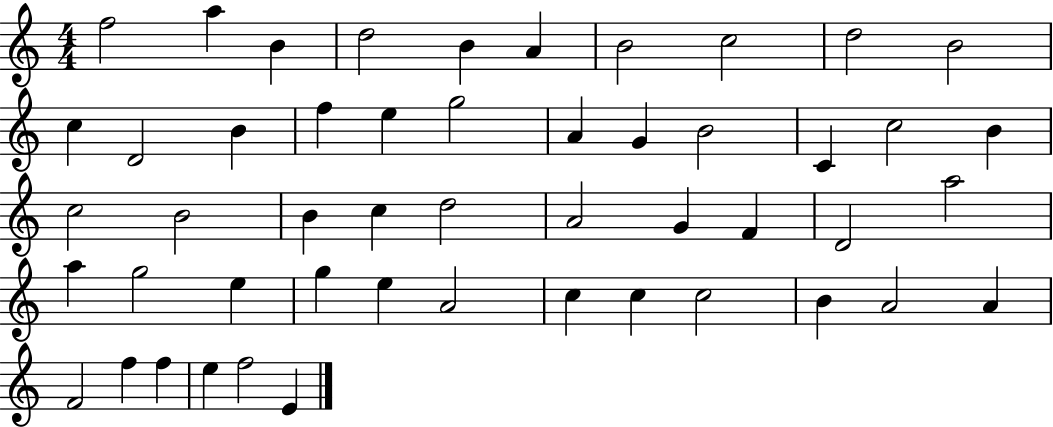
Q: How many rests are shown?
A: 0